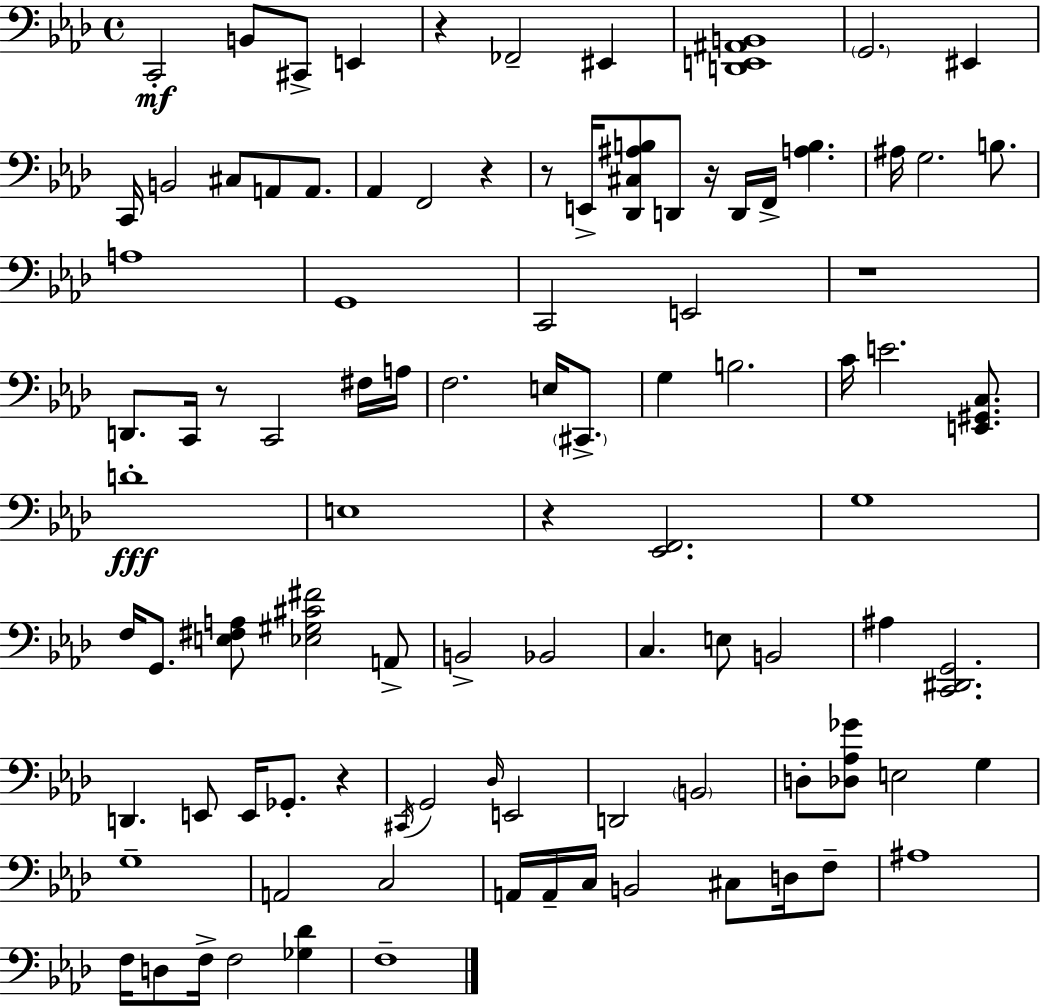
X:1
T:
M:C
L:1/8
K:Fm clef=bass
!mf!.C,,4 =B,, !accent!^C,, =E,,2 | z2 !tenuto!_F,,4 ^E,,2 | [=D,,=E,,^A,,=B,,]8 | G,,6 ^E,,2 |
C,,/2 =B,,4 ^C, =A,, =A,,3/2 | A,,2 F,,4 z2 | z !accent!=E,,/2 [D,,^C,^A,=B,] =D,, z/2 =D,,/2 !accent!F,,/2 [=A,=B,]3 | ^A,/2 G,6 =B,3/2 |
=A,8 | G,,8 | C,,4 =E,,4 | z8 |
=D,,3/2 C,,/2 z C,,4 ^F,/2 =A,/2 | F,6 =E,/2 !accent!^C,,3/2 | G,2 =B,6 | C/2 =E6 [=E,,^G,,C,]3/2 |
!fff!.=D8 | =E,8 | z2 [E,,F,,]6 | G,8 |
F,/2 G,,3/2 [=E,^F,=A,] [_E,^G,^C^F]4 !accent!=A,, | !accent!=B,,4 _B,,4 | C,3 =E, =B,,4 | ^A,2 [C,,^D,,G,,]6 |
=D,,3 =E,, =E,,/2 ._G,,3/2 z2 | {/^C,,/2} G,,4 {D,/2} =E,,4 | =D,,4 =B,,4 | .=D, [_D,A,_G] =E,4 =G,2 |
!tenuto!G,8 | =A,,4 C,4 | =A,,/2 !tenuto!=A,,/2 C,/2 =B,,4 ^C, =D,/2 !tenuto!F, | ^A,8 |
F,/2 =D, !accent!F,/2 F,4 [_G,_D]2 | !tenuto!F,8 |]